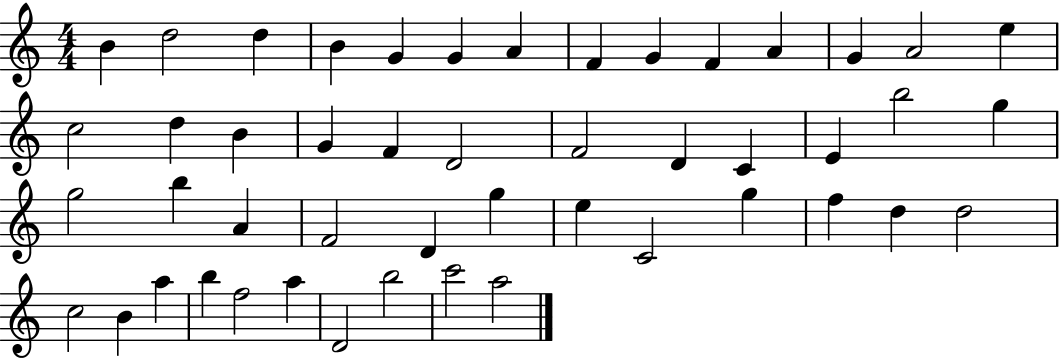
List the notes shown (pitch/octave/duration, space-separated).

B4/q D5/h D5/q B4/q G4/q G4/q A4/q F4/q G4/q F4/q A4/q G4/q A4/h E5/q C5/h D5/q B4/q G4/q F4/q D4/h F4/h D4/q C4/q E4/q B5/h G5/q G5/h B5/q A4/q F4/h D4/q G5/q E5/q C4/h G5/q F5/q D5/q D5/h C5/h B4/q A5/q B5/q F5/h A5/q D4/h B5/h C6/h A5/h